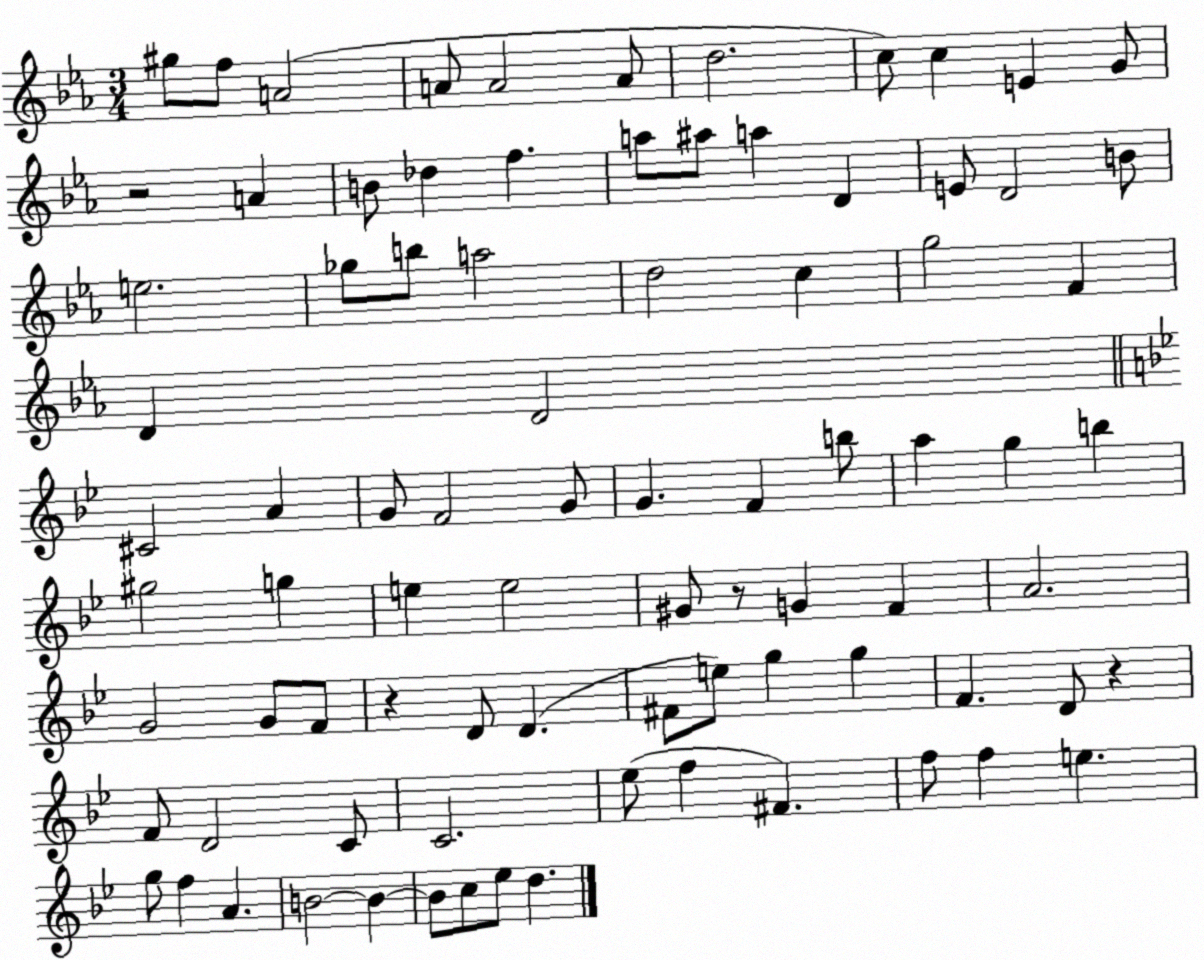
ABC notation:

X:1
T:
M:3/4
L:1/8
K:Eb
^g f (=A4 | =A =A4 =A | d6 | c) c2 =E2 G |
z4 =A2 | =B _d2 f3 | =a ^a =a2 D2 | =E D4 =B |
=e6 | _g =b =a4 | d4 c2 | g4 F2 |
D2 D4 ||
K:Bb
^C4 A2 | G F4 G | G3 F2 =b | a2 g2 =b2 |
^g4 =g2 | =e2 =e4 | ^G z =G2 F2 | A6 |
G4 G F | z2 D (D3 | ^F =e) g2 g2 | F3 D z2 |
F D4 C | C6 | (e f2 ^F3) | f f2 =e3 |
g f2 A3 | =B4- =B2- | =B c e d3 |]